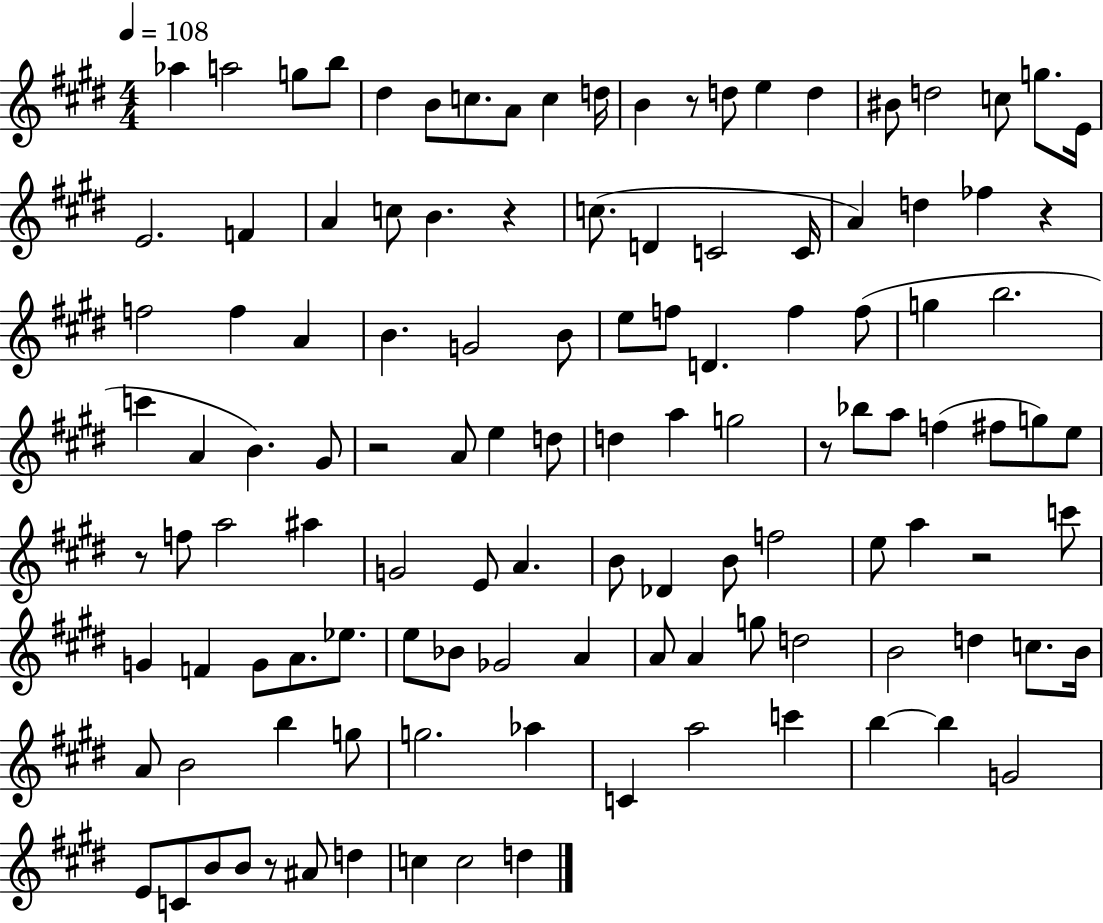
Ab5/q A5/h G5/e B5/e D#5/q B4/e C5/e. A4/e C5/q D5/s B4/q R/e D5/e E5/q D5/q B#4/e D5/h C5/e G5/e. E4/s E4/h. F4/q A4/q C5/e B4/q. R/q C5/e. D4/q C4/h C4/s A4/q D5/q Fb5/q R/q F5/h F5/q A4/q B4/q. G4/h B4/e E5/e F5/e D4/q. F5/q F5/e G5/q B5/h. C6/q A4/q B4/q. G#4/e R/h A4/e E5/q D5/e D5/q A5/q G5/h R/e Bb5/e A5/e F5/q F#5/e G5/e E5/e R/e F5/e A5/h A#5/q G4/h E4/e A4/q. B4/e Db4/q B4/e F5/h E5/e A5/q R/h C6/e G4/q F4/q G4/e A4/e. Eb5/e. E5/e Bb4/e Gb4/h A4/q A4/e A4/q G5/e D5/h B4/h D5/q C5/e. B4/s A4/e B4/h B5/q G5/e G5/h. Ab5/q C4/q A5/h C6/q B5/q B5/q G4/h E4/e C4/e B4/e B4/e R/e A#4/e D5/q C5/q C5/h D5/q